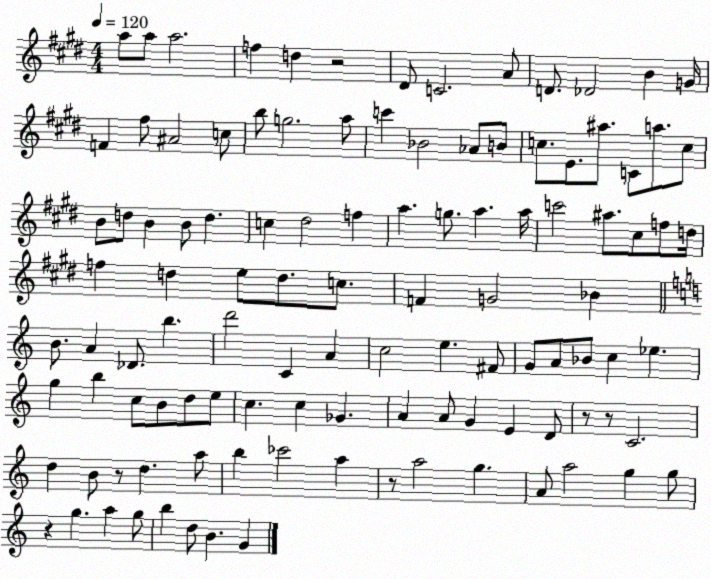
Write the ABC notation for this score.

X:1
T:
M:4/4
L:1/8
Q:1/4=120
K:E
a a a6 | =f2 =d2 z4 | D =C6 A | =D3/2 _D4 B2 =G/2 |
=F2 ^f ^A4 =c | b =g6 a | =c'2 _B4 _A =B | =c3/2 E3/2 ^a3/2 =C =a3/2 =c |
B =d B2 B =d3 | =c2 d4 =f2 | a3 =g3/2 a3 a/2 | =c'4 ^a3/2 ^c =f =d/2 |
=f2 =d2 e =d3/2 =c3/2 | =F2 =G4 _B2 ||
K:C
B3/2 A2 _D3/2 b3 | d'4 C2 A2 | c4 e3 ^F | G A _B c2 _e3 |
g2 b2 c B d e | c3 c2 _G3 | A2 A G2 E2 D | z z C6 |
d2 B z d3 a | b2 _c'4 a2 | z a4 g3 | A a4 g2 g |
z2 g3 a2 g | b2 d B3 G2 |]